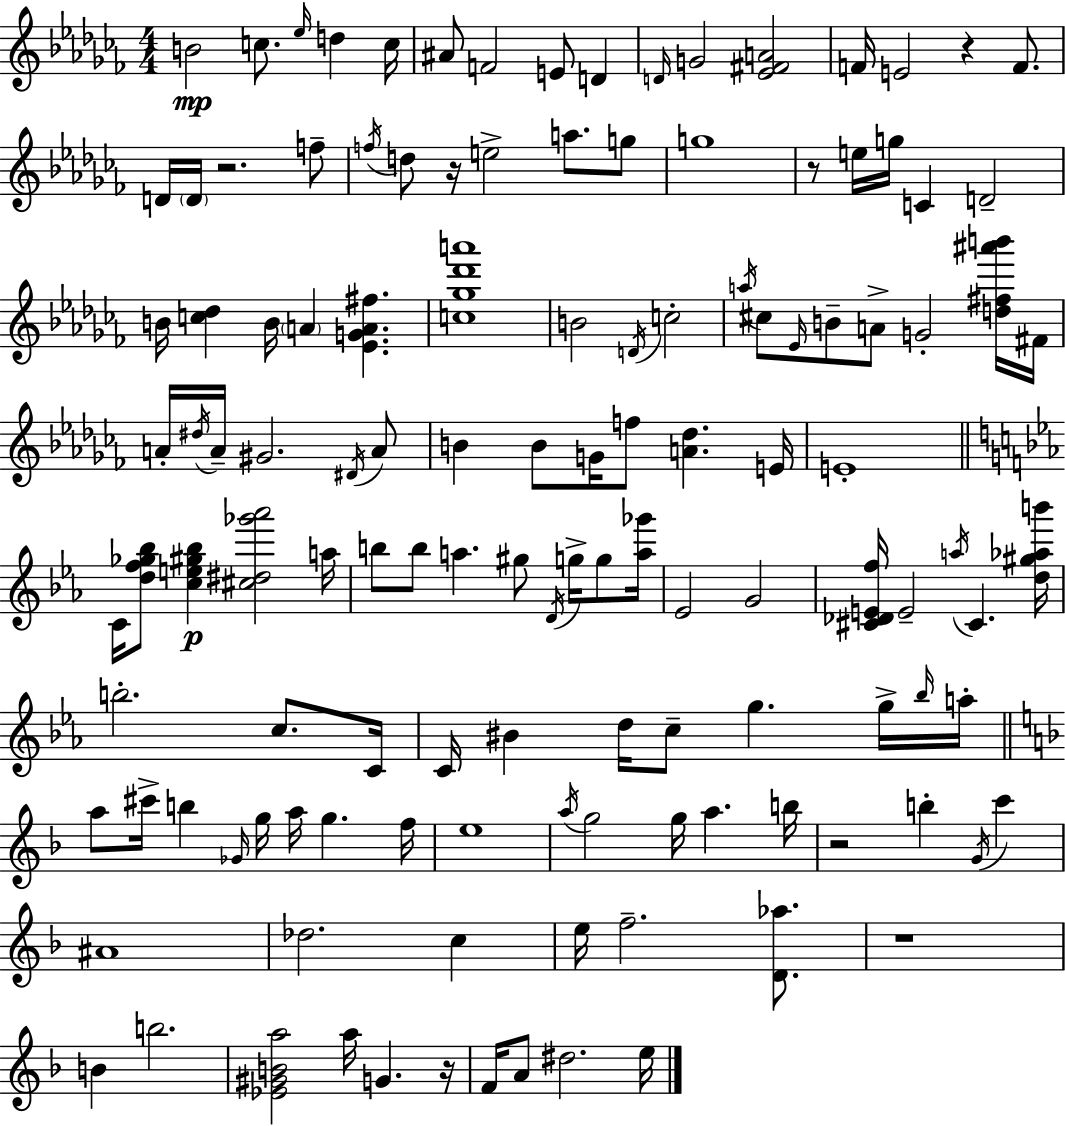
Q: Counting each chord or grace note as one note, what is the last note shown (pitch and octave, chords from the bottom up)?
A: E5